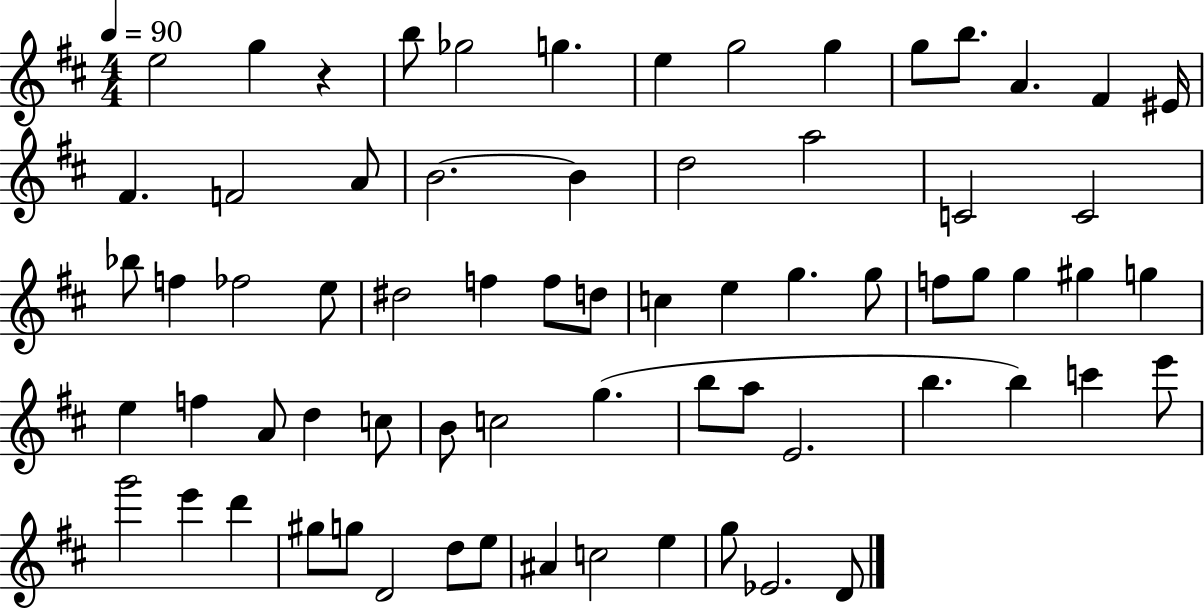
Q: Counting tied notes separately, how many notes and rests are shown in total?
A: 69